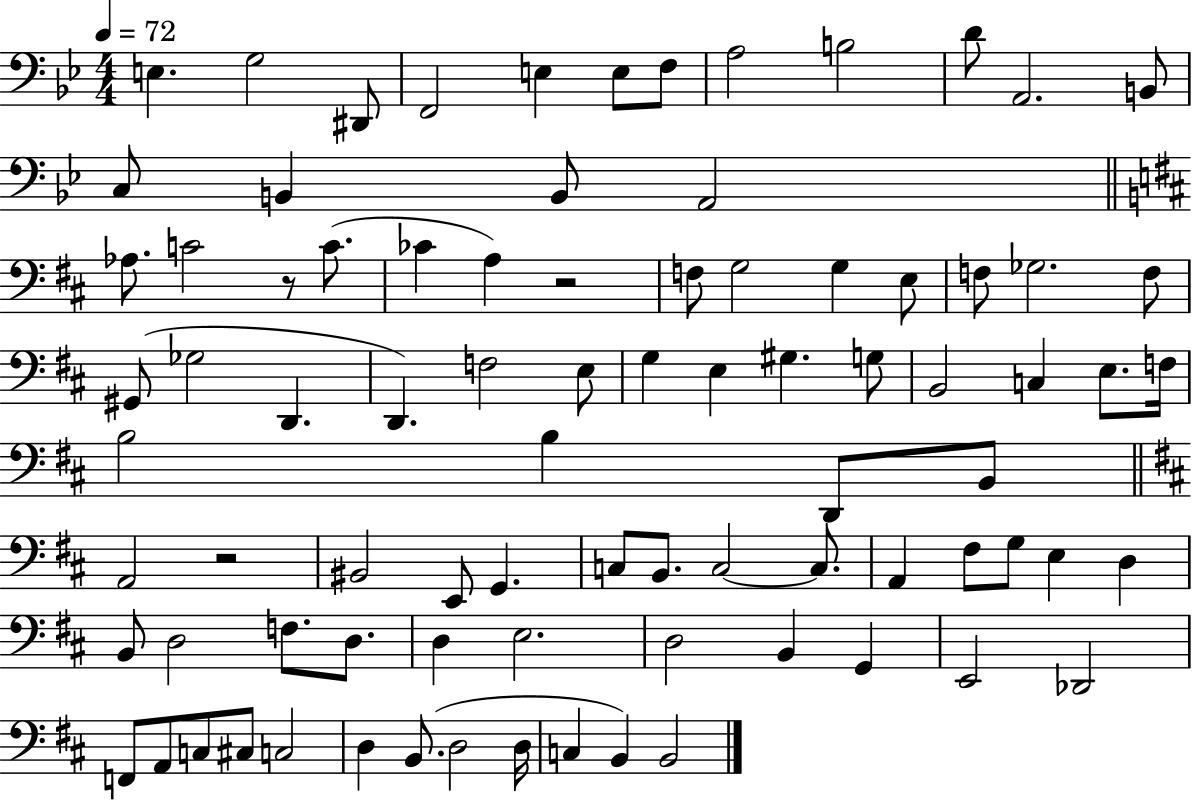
{
  \clef bass
  \numericTimeSignature
  \time 4/4
  \key bes \major
  \tempo 4 = 72
  e4. g2 dis,8 | f,2 e4 e8 f8 | a2 b2 | d'8 a,2. b,8 | \break c8 b,4 b,8 a,2 | \bar "||" \break \key b \minor aes8. c'2 r8 c'8.( | ces'4 a4) r2 | f8 g2 g4 e8 | f8 ges2. f8 | \break gis,8( ges2 d,4. | d,4.) f2 e8 | g4 e4 gis4. g8 | b,2 c4 e8. f16 | \break b2 b4 d,8 b,8 | \bar "||" \break \key d \major a,2 r2 | bis,2 e,8 g,4. | c8 b,8. c2~ c8. | a,4 fis8 g8 e4 d4 | \break b,8 d2 f8. d8. | d4 e2. | d2 b,4 g,4 | e,2 des,2 | \break f,8 a,8 c8 cis8 c2 | d4 b,8.( d2 d16 | c4 b,4) b,2 | \bar "|."
}